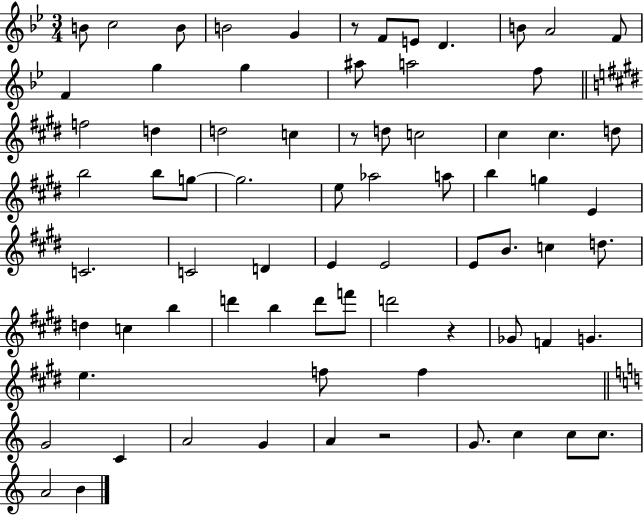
{
  \clef treble
  \numericTimeSignature
  \time 3/4
  \key bes \major
  b'8 c''2 b'8 | b'2 g'4 | r8 f'8 e'8 d'4. | b'8 a'2 f'8 | \break f'4 g''4 g''4 | ais''8 a''2 f''8 | \bar "||" \break \key e \major f''2 d''4 | d''2 c''4 | r8 d''8 c''2 | cis''4 cis''4. d''8 | \break b''2 b''8 g''8~ | g''2. | e''8 aes''2 a''8 | b''4 g''4 e'4 | \break c'2. | c'2 d'4 | e'4 e'2 | e'8 b'8. c''4 d''8. | \break d''4 c''4 b''4 | d'''4 b''4 d'''8 f'''8 | d'''2 r4 | ges'8 f'4 g'4. | \break e''4. f''8 f''4 | \bar "||" \break \key c \major g'2 c'4 | a'2 g'4 | a'4 r2 | g'8. c''4 c''8 c''8. | \break a'2 b'4 | \bar "|."
}